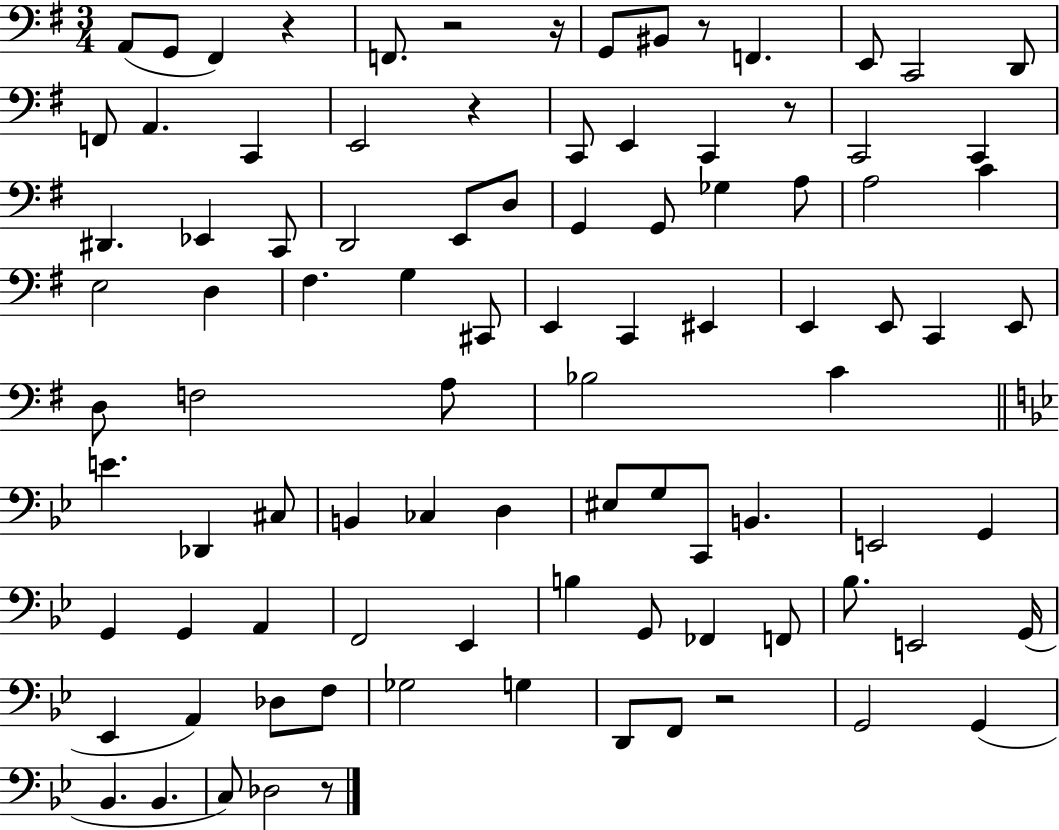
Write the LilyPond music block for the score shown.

{
  \clef bass
  \numericTimeSignature
  \time 3/4
  \key g \major
  a,8( g,8 fis,4) r4 | f,8. r2 r16 | g,8 bis,8 r8 f,4. | e,8 c,2 d,8 | \break f,8 a,4. c,4 | e,2 r4 | c,8 e,4 c,4 r8 | c,2 c,4 | \break dis,4. ees,4 c,8 | d,2 e,8 d8 | g,4 g,8 ges4 a8 | a2 c'4 | \break e2 d4 | fis4. g4 cis,8 | e,4 c,4 eis,4 | e,4 e,8 c,4 e,8 | \break d8 f2 a8 | bes2 c'4 | \bar "||" \break \key g \minor e'4. des,4 cis8 | b,4 ces4 d4 | eis8 g8 c,8 b,4. | e,2 g,4 | \break g,4 g,4 a,4 | f,2 ees,4 | b4 g,8 fes,4 f,8 | bes8. e,2 g,16( | \break ees,4 a,4) des8 f8 | ges2 g4 | d,8 f,8 r2 | g,2 g,4( | \break bes,4. bes,4. | c8) des2 r8 | \bar "|."
}